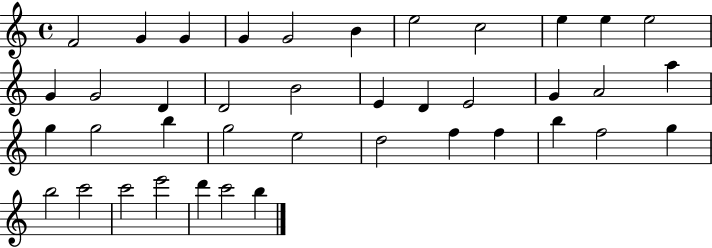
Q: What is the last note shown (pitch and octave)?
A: B5